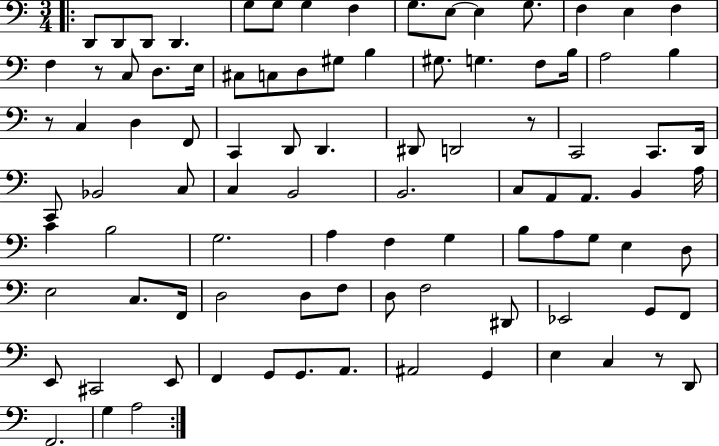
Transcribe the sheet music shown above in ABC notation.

X:1
T:
M:3/4
L:1/8
K:C clef=bass
|: D,, D,, D,, D,,3 | G, G, G,2 F,2 | G,3/2 E,- E,2 G,3/2 | F,2 E,2 F,2 |
F,2 z C, D,3/2 E,/2 | ^C, =C, D, ^G, B,2 | ^G,3/2 =G,3 F, B,/2 | A,4 B,2 |
z C,2 D,2 F,, | C,,2 D,, D,,3 | ^D,, =D,,4 z | C,,4 C,,3/2 D,,/2 |
C,, _B,,4 C, | C,2 B,,4 | B,,6 | C, A,, A,,3/2 B,,2 A,/2 |
C2 B,4 | G,6 | A,2 F,2 G,2 | B, A, G, E,2 D, |
E,4 C,3/2 F,,/2 | D,4 D, F, | D, F,4 ^D,, | _E,,4 G,, F,, |
E,, ^C,,4 E,, | F,,2 G,, G,,3/2 A,,3/2 | ^A,,4 G,,2 | E,2 C,2 z D,, |
F,,6 | G,2 A,4 :|